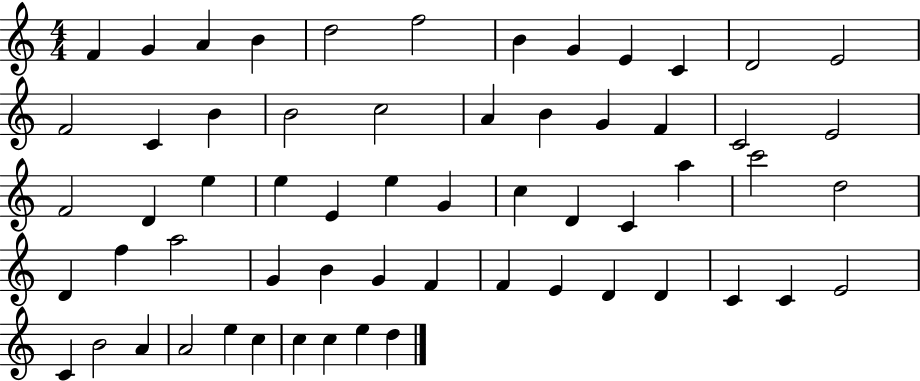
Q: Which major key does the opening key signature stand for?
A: C major